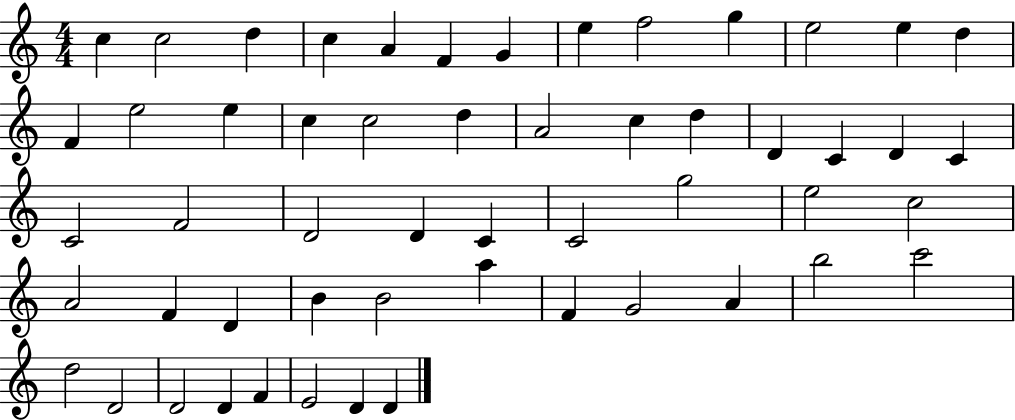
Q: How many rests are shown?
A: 0